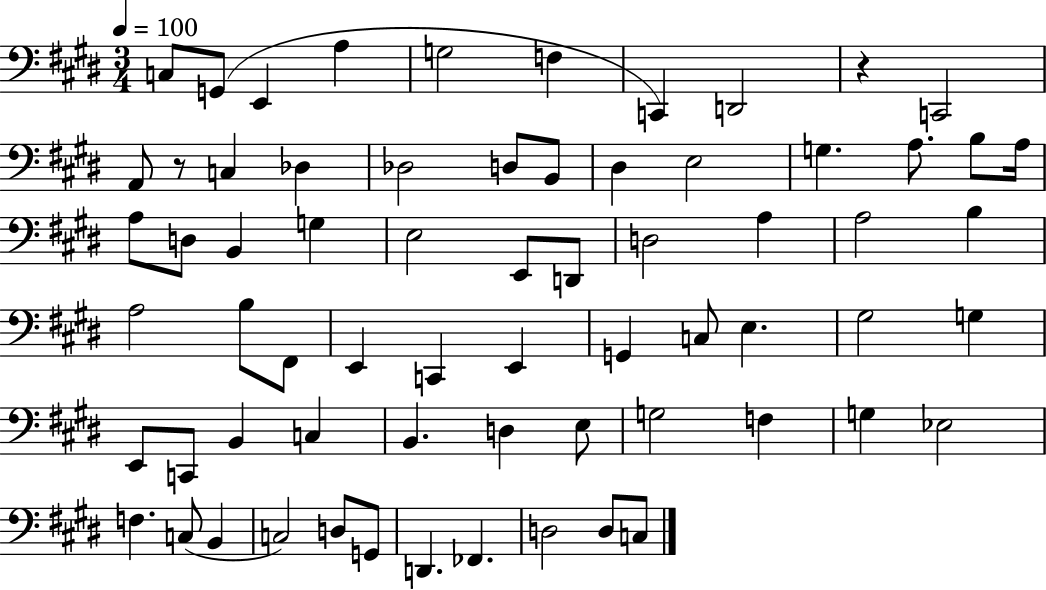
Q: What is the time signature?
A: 3/4